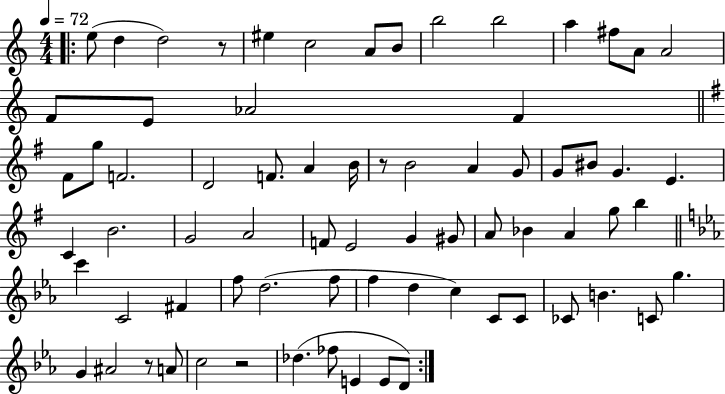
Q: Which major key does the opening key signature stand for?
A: C major